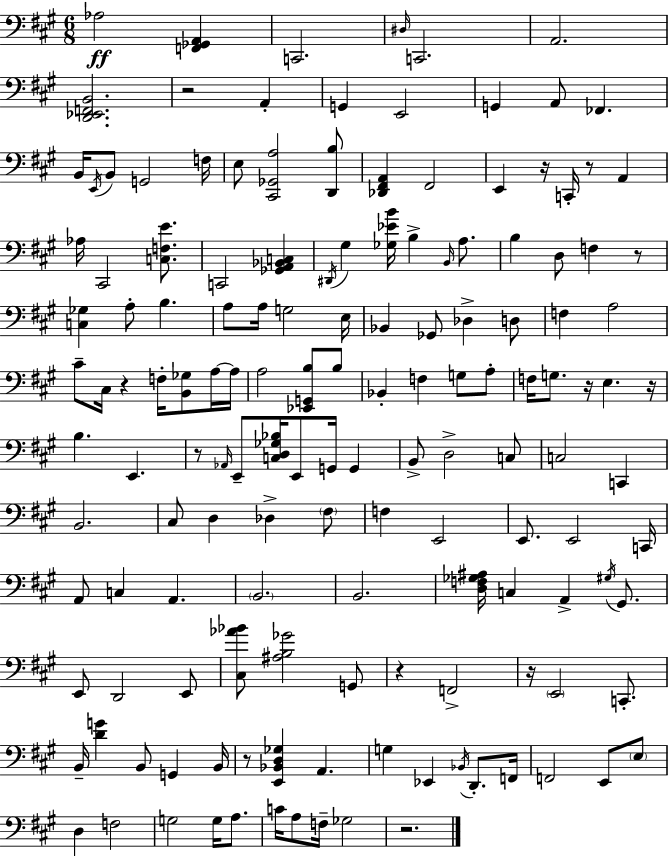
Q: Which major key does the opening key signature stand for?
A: A major